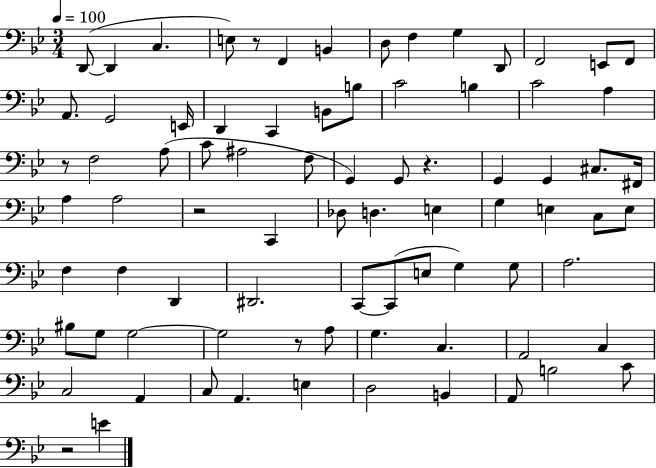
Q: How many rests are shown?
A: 6